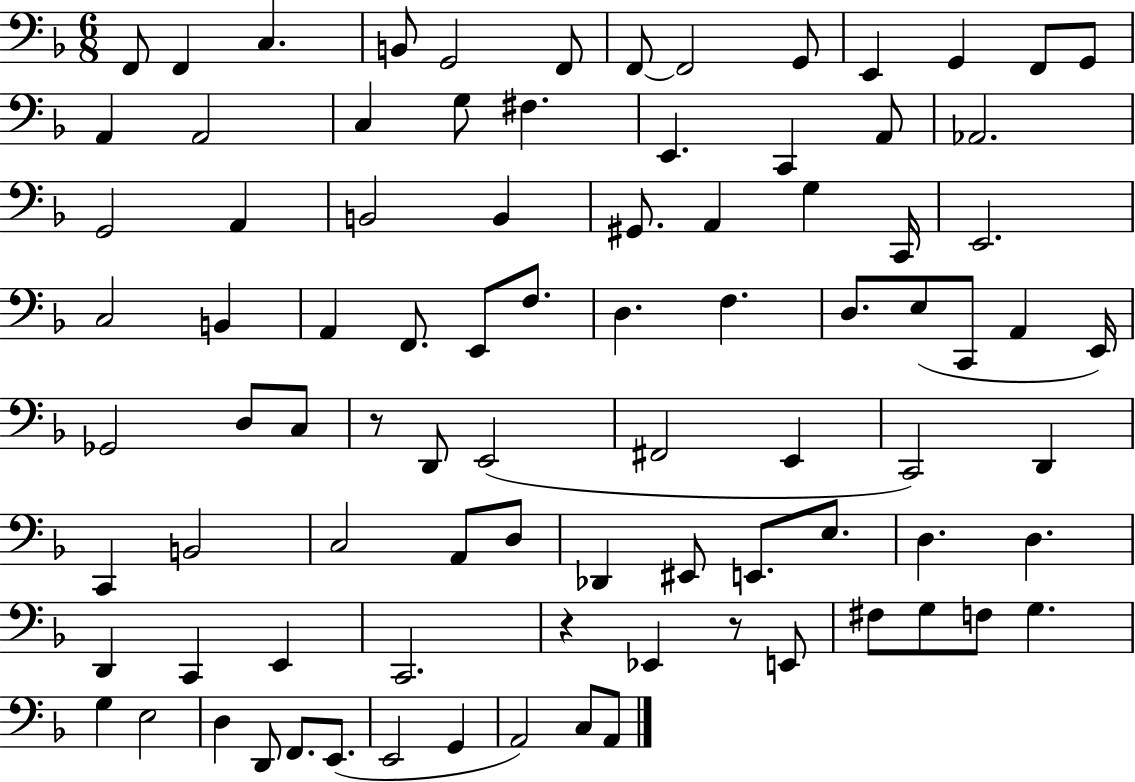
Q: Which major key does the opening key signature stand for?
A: F major